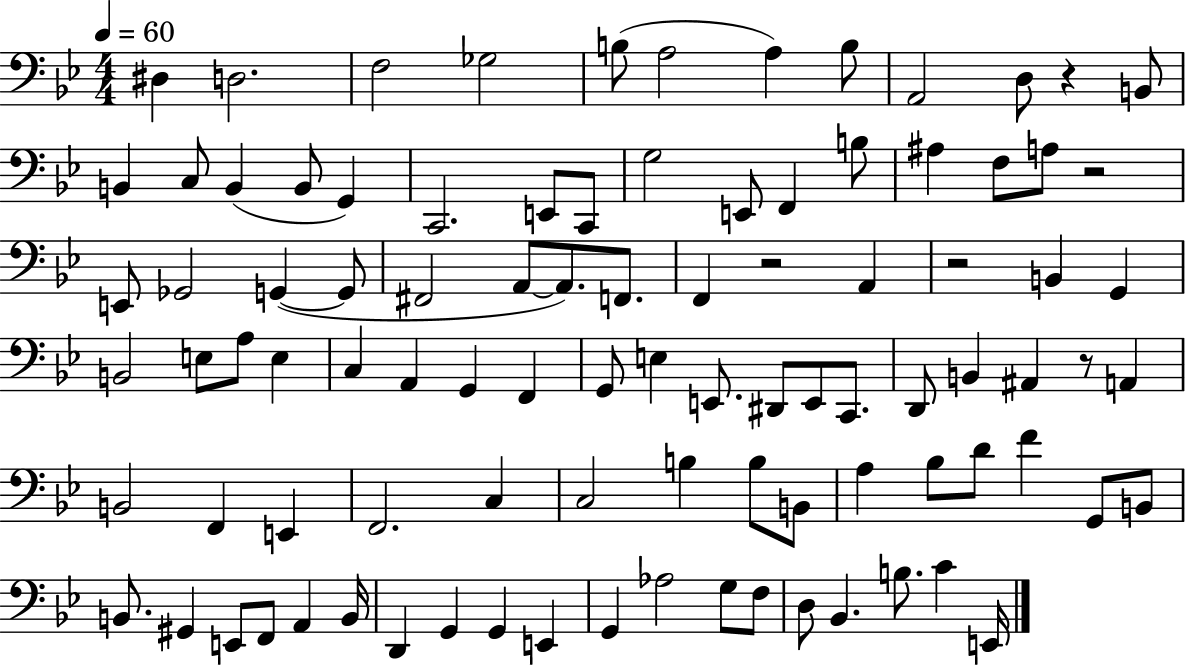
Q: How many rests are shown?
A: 5